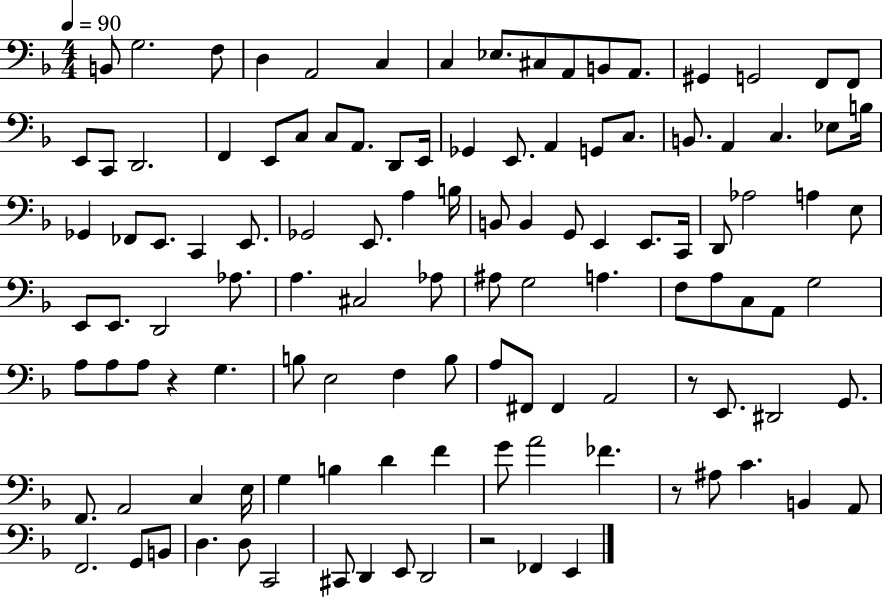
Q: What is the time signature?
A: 4/4